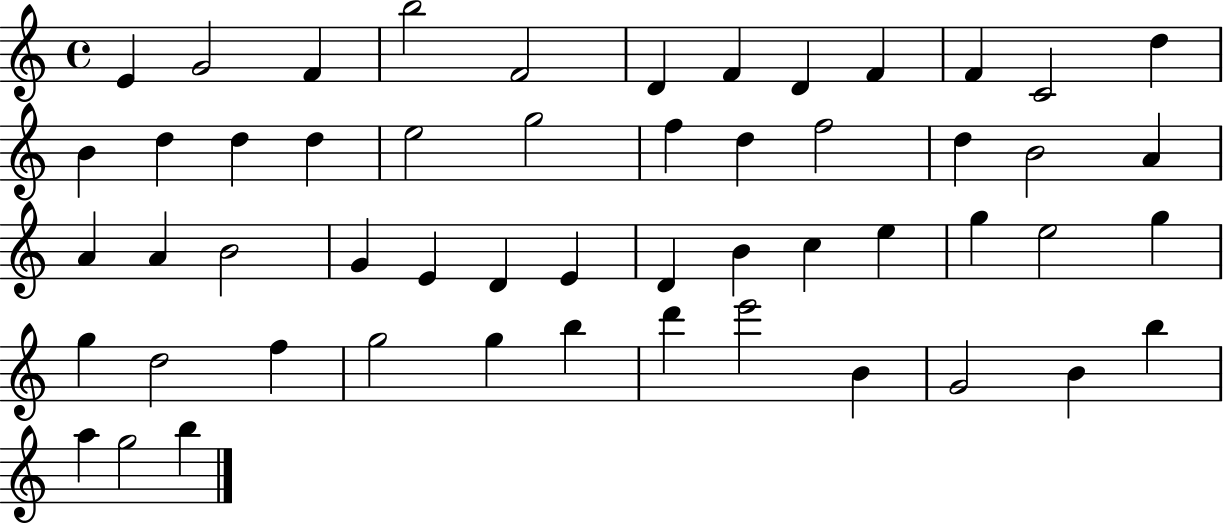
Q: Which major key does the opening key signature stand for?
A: C major